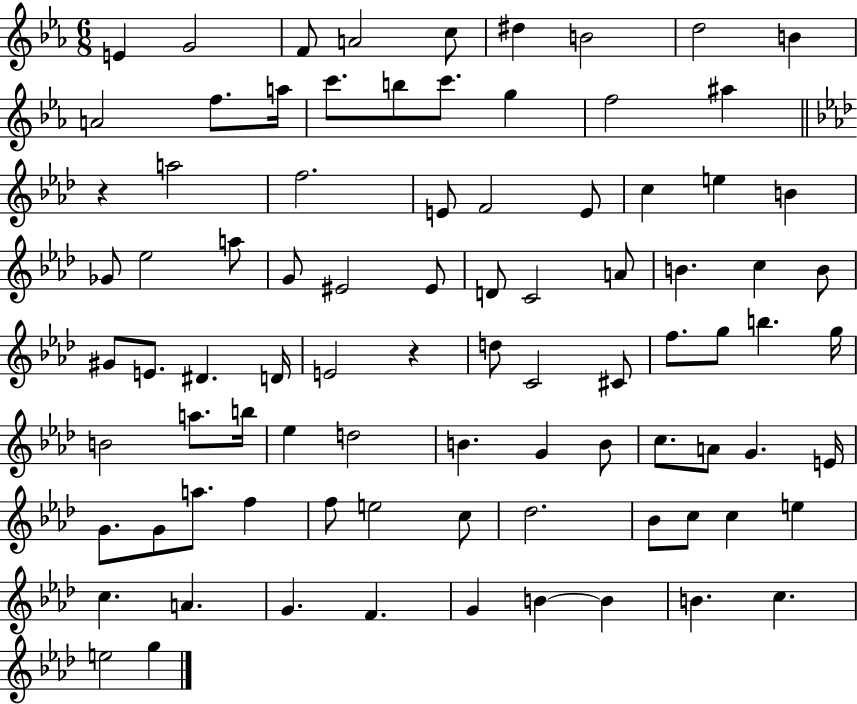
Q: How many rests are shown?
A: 2